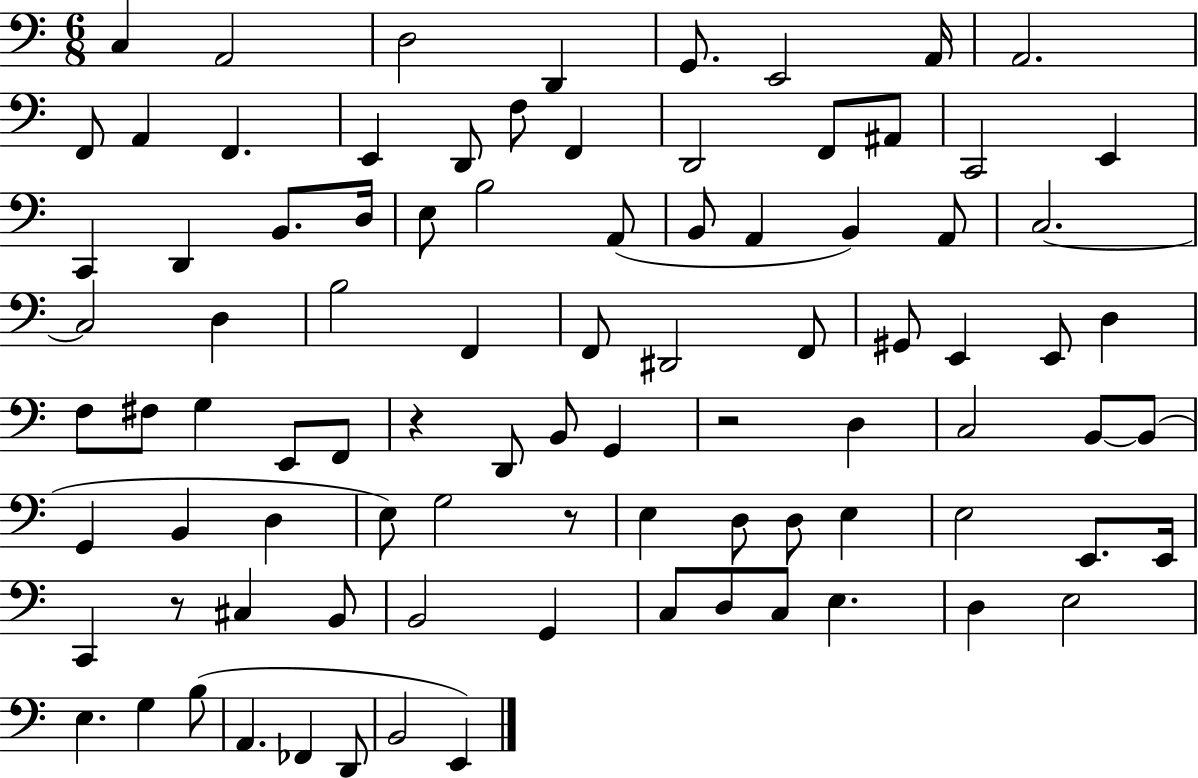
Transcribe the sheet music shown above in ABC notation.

X:1
T:
M:6/8
L:1/8
K:C clef=bass
C,2 A,,4 | D,4 D,,2 | G,,3/2 E,,4 A,,/2 | A,,6 |
F,, A,,2 F,,3 | E,,2 D,, F, F,,2 | D,,4 F,, ^A,, | C,,4 E,,2 |
C,,2 D,,2 B,,3/2 D,/2 | E, B,4 (A,, | B,, A,,2 B,,2) A,, | C,6- |
C,4 D,2 | B,4 F,,2 | F,, ^D,,4 F,, | ^G,, E,,2 E,, D,2 |
F, ^F, G,2 E,, =F,, | z2 D,, B,, G,,2 | z4 D,2 | C,4 B,,- (B,, |
G,,2 B,,2 D,2 | E,) G,4 z | E,2 D, D, E,2 | E,4 E,,3/2 E,,/2 |
C,,2 z ^C,2 B,, | B,,4 G,,2 | C, D, C, E,3 | D,2 E,4 |
E,3 G,2 (B, | A,,3 _F,,2 D,, | B,,4 E,,2) |]